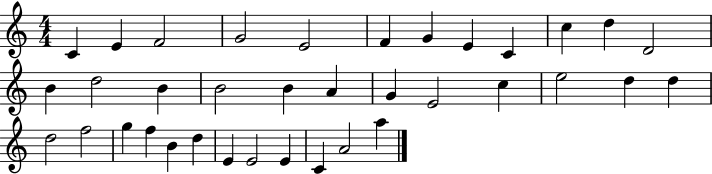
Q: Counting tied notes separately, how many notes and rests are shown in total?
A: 36